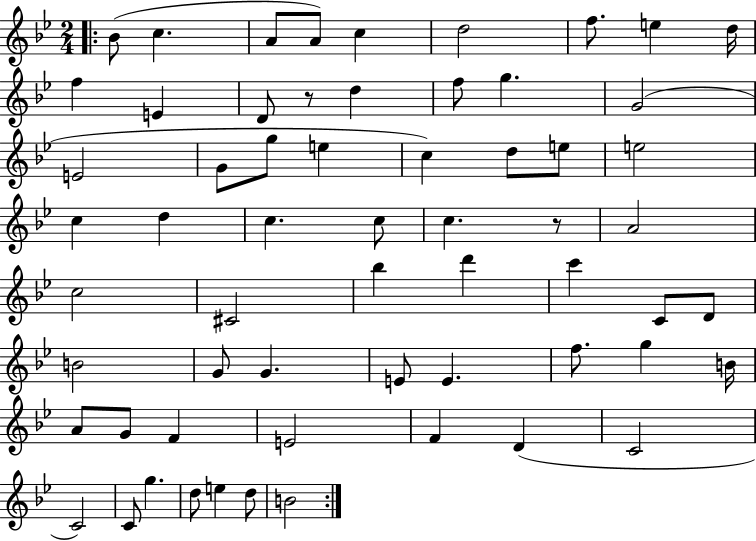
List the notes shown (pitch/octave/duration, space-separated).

Bb4/e C5/q. A4/e A4/e C5/q D5/h F5/e. E5/q D5/s F5/q E4/q D4/e R/e D5/q F5/e G5/q. G4/h E4/h G4/e G5/e E5/q C5/q D5/e E5/e E5/h C5/q D5/q C5/q. C5/e C5/q. R/e A4/h C5/h C#4/h Bb5/q D6/q C6/q C4/e D4/e B4/h G4/e G4/q. E4/e E4/q. F5/e. G5/q B4/s A4/e G4/e F4/q E4/h F4/q D4/q C4/h C4/h C4/e G5/q. D5/e E5/q D5/e B4/h